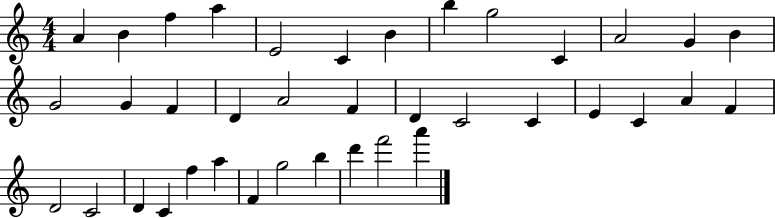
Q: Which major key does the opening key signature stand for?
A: C major